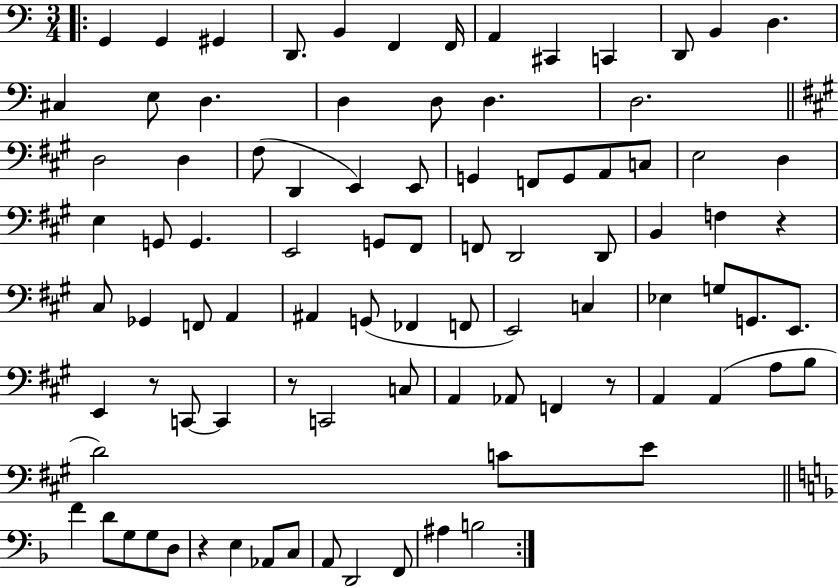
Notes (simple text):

G2/q G2/q G#2/q D2/e. B2/q F2/q F2/s A2/q C#2/q C2/q D2/e B2/q D3/q. C#3/q E3/e D3/q. D3/q D3/e D3/q. D3/h. D3/h D3/q F#3/e D2/q E2/q E2/e G2/q F2/e G2/e A2/e C3/e E3/h D3/q E3/q G2/e G2/q. E2/h G2/e F#2/e F2/e D2/h D2/e B2/q F3/q R/q C#3/e Gb2/q F2/e A2/q A#2/q G2/e Fb2/q F2/e E2/h C3/q Eb3/q G3/e G2/e. E2/e. E2/q R/e C2/e C2/q R/e C2/h C3/e A2/q Ab2/e F2/q R/e A2/q A2/q A3/e B3/e D4/h C4/e E4/e F4/q D4/e G3/e G3/e D3/e R/q E3/q Ab2/e C3/e A2/e D2/h F2/e A#3/q B3/h